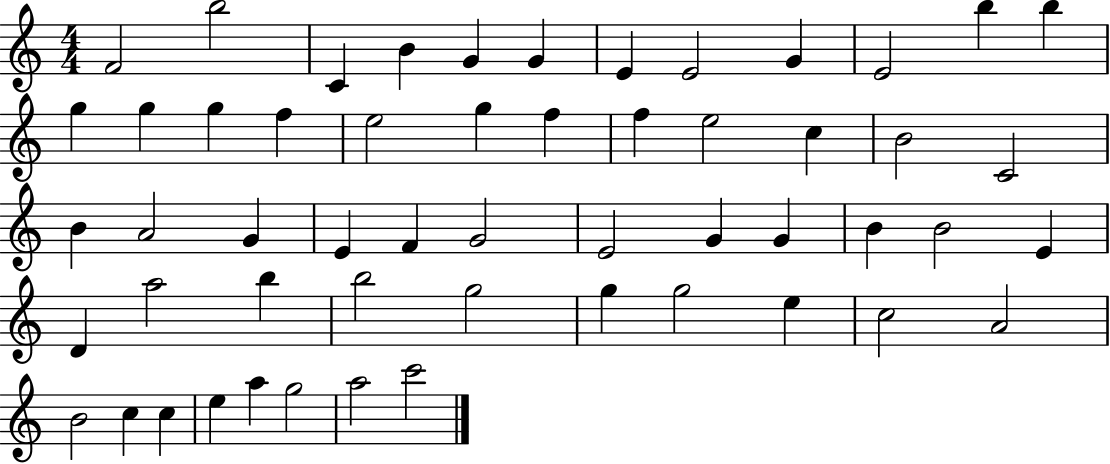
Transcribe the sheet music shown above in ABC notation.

X:1
T:
M:4/4
L:1/8
K:C
F4 b4 | C2 B2 G2 G2 | E2 E4 G2 | E4 b2 b2 |
g2 g2 g2 f2 | e4 g2 f2 | f2 e4 c2 | B4 C4 |
B2 A4 G2 | E2 F2 G4 | E4 G2 G2 | B2 B4 E2 |
D2 a4 b2 | b4 g4 | g2 g4 e2 | c4 A4 |
B4 c2 c2 | e2 a2 g4 | a4 c'4 |]